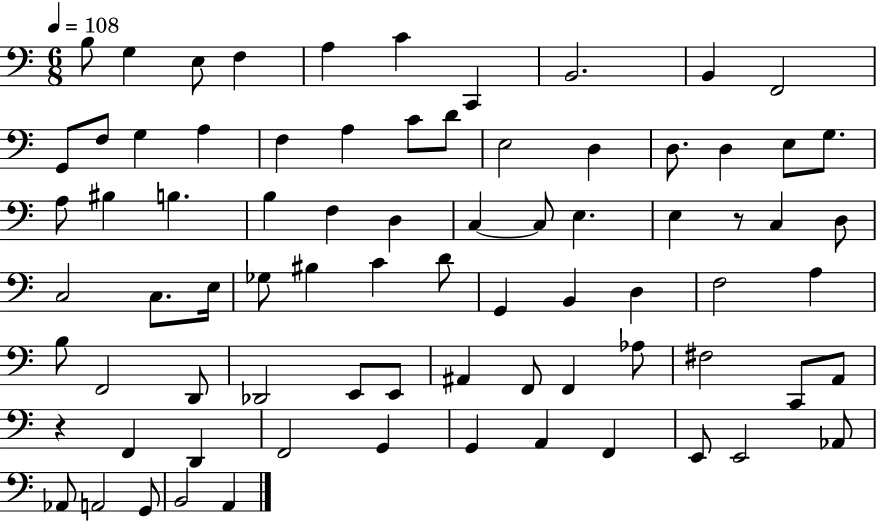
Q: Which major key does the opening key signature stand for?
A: C major